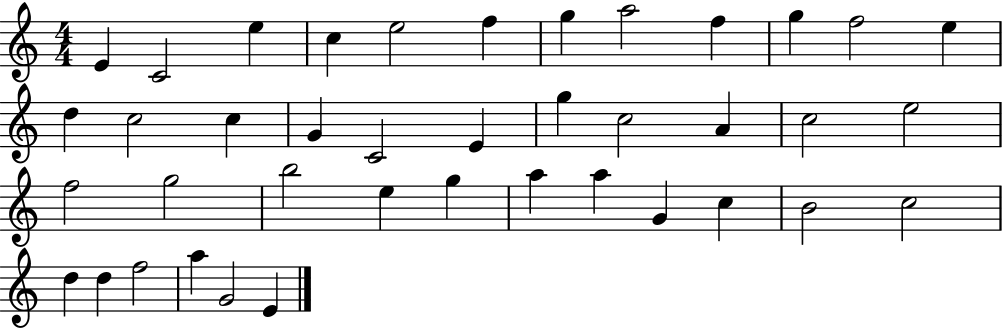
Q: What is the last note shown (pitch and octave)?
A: E4